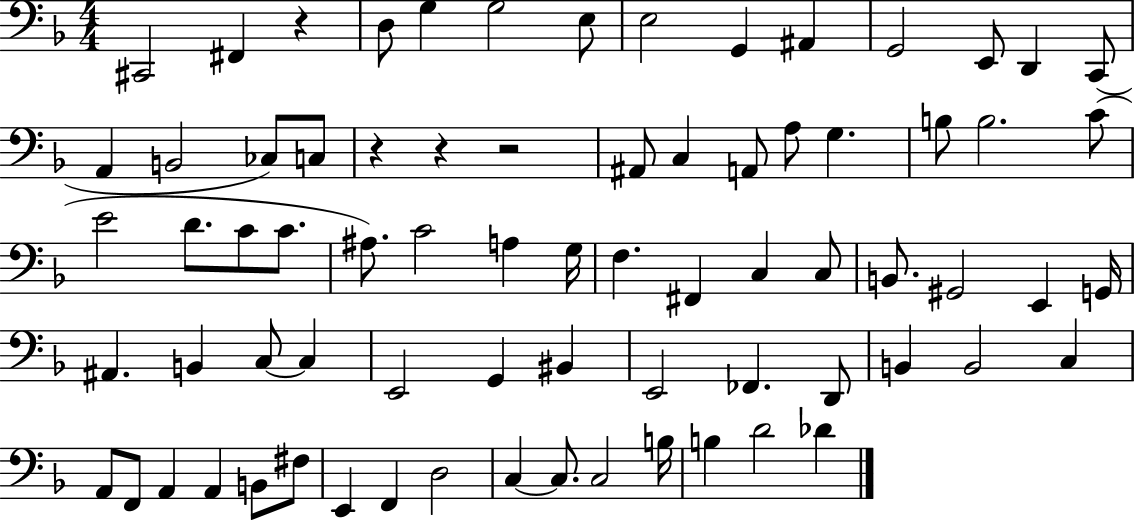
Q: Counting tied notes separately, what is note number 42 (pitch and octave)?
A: A#2